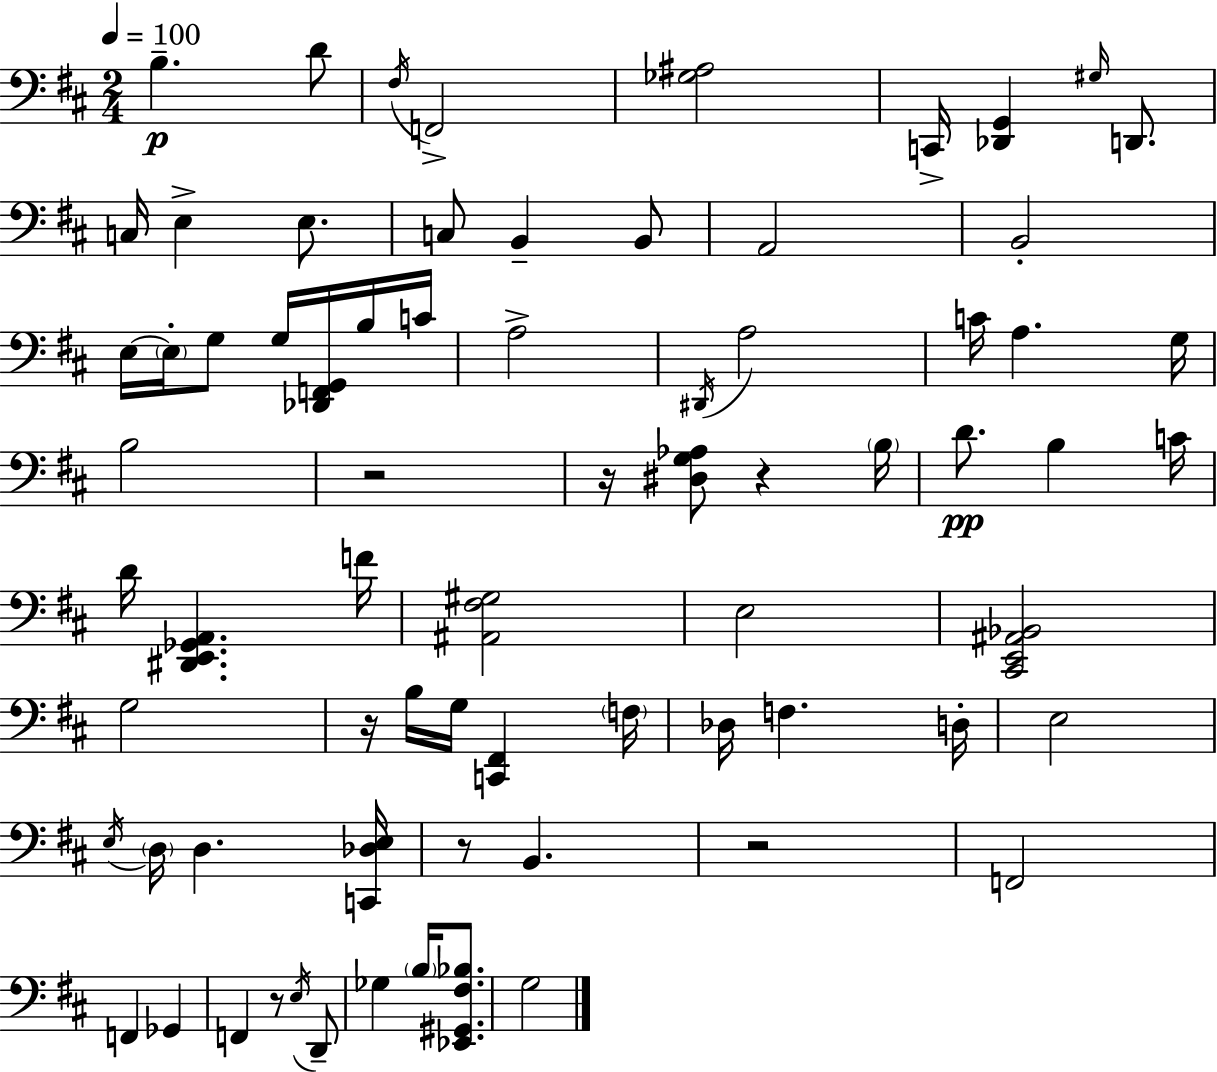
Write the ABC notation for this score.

X:1
T:
M:2/4
L:1/8
Q:1/4=100
K:D clef=bass
!p!!tenuto!B,3 D | {/F,/2} !accent!=F,,4 | [_G,^A,]4 | !accent!=C,,/2 [_D,,G,,]2 {^G,/2} =D,,3/2 |
=C,/2 !accent!E,2 E,3/2 | =C, !tenuto!B,,2 B,, | A,,4 | .B,,4 |
E,/2- .E,/2 G, G,/2 [_D,,=F,,G,,]/2 B,/2 =C/2 | !accent!A,4 | {/^D,,/2} A,4 | =C/2 A,3 G,/2 |
B,4 | z4 | z/2 [^D,G,_A,] z2 B,/2 | !pp!D3/2 B,2 =C/2 |
D/2 [^D,,E,,_G,,A,,]3 =F/2 | [^A,,F,^G,]4 | E,4 | [C,,E,,^A,,_B,,]4 |
G,4 | z/2 B,/2 G,/2 [=C,,F,,]2 =F,/2 | _D,/2 =F,3 .=D,/2 | E,4 |
{/E,/2} D,/2 D,3 [=C,,_D,E,]/2 | z B,,3 | z4 | =F,,4 |
=F,,2 _G,,2 | =F,,2 z {/E,/2} !tenuto!D,, | _G,2 B,/2 [_E,,^G,,F,_B,]3/2 | G,4 |]